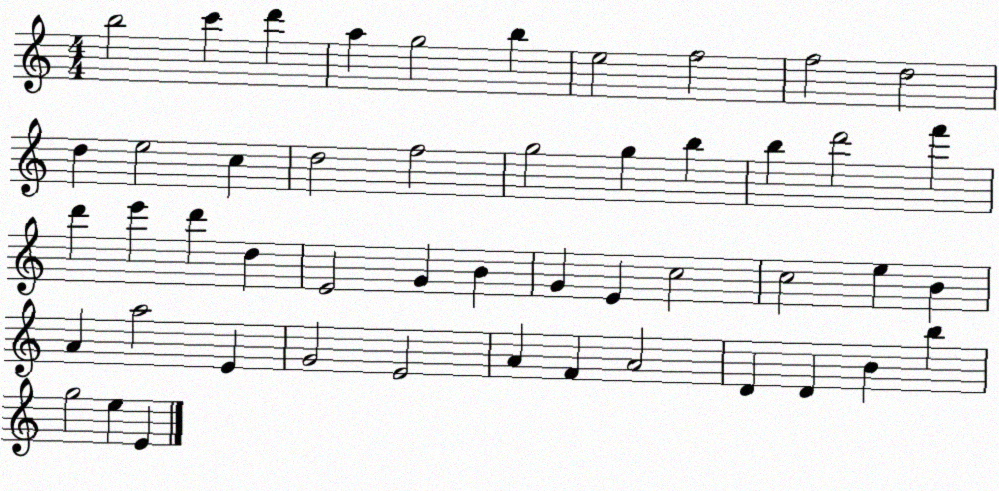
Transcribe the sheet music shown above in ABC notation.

X:1
T:
M:4/4
L:1/8
K:C
b4 c'2 d'2 | a2 g4 b2 | e4 f4 | f4 d4 |
d2 e4 c2 | d4 f4 | g4 g2 b2 | b2 d'4 f'2 |
d'2 e'2 d'2 d2 | E4 G2 B2 | G2 E2 c4 | c4 e2 B2 |
A2 a4 E2 | G4 E4 | A2 F2 A4 | D2 D2 B2 b2 |
g4 e2 E2 |]